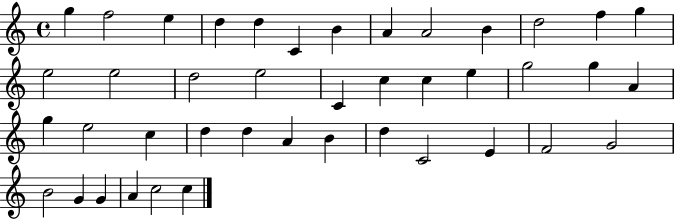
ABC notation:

X:1
T:
M:C
L:1/8
K:C
g2 f4 e2 | d2 d2 C2 B2 | A2 A4 B2 | d4 f2 g2 |
e4 e4 | d4 e4 | C2 c2 c2 e2 | g4 g2 A2 |
g2 e4 c2 | d2 d2 A2 B2 | d2 C4 E2 | F4 G4 |
B4 G2 G2 | A2 c4 c2 |]